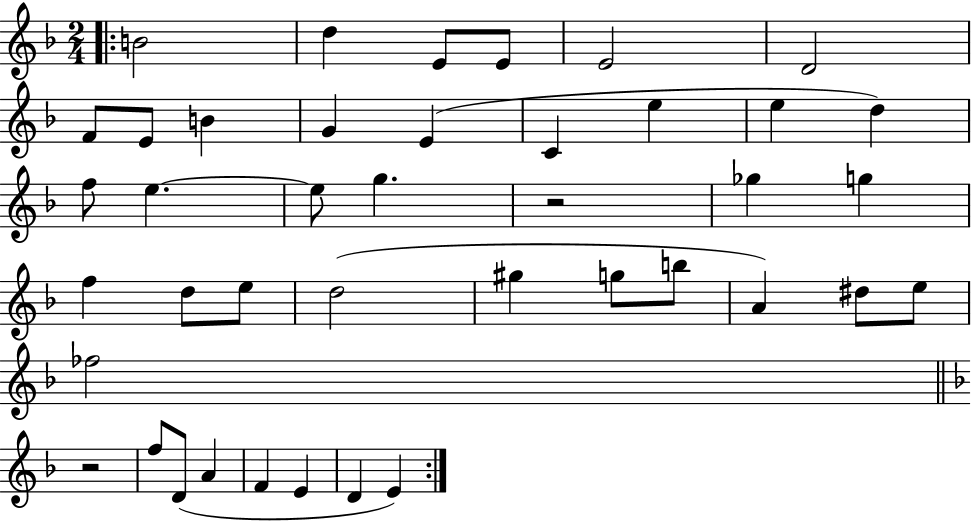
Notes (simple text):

B4/h D5/q E4/e E4/e E4/h D4/h F4/e E4/e B4/q G4/q E4/q C4/q E5/q E5/q D5/q F5/e E5/q. E5/e G5/q. R/h Gb5/q G5/q F5/q D5/e E5/e D5/h G#5/q G5/e B5/e A4/q D#5/e E5/e Fb5/h R/h F5/e D4/e A4/q F4/q E4/q D4/q E4/q